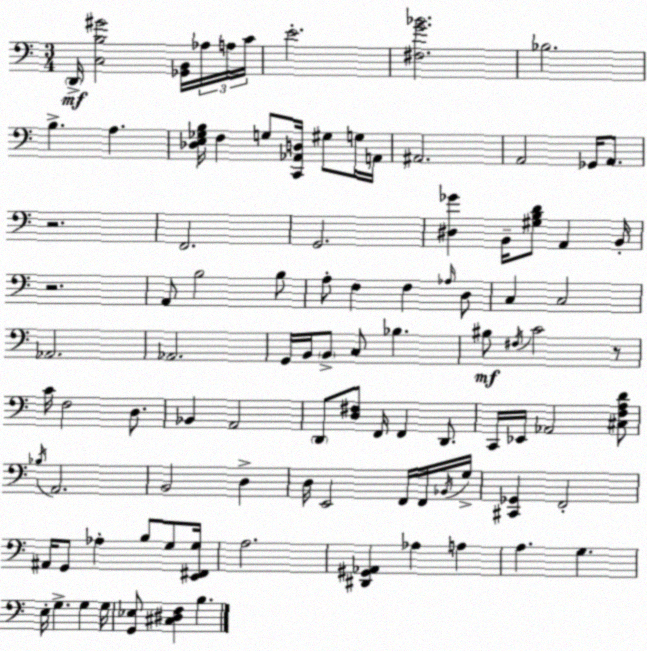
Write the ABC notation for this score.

X:1
T:
M:3/4
L:1/8
K:C clef=bass
!mf!!accent!D,,/2 [C,B,^G]4 [_G,,B,,]/2 (3_A,/2 =A,/2 C/2 | .E6 | [^F,G_B]6 | _B,6 |
!accent!B,3 A,3 | [_D,E,_G,B,]/2 F,2 =G, [C,,_A,,=D,]/2 ^G, =G,/2 =A,,/2 | ^A,,6 | A,,4 _G,,/2 A,,3/2 |
z6 | F,,6 | G,,6 | [^D,_G]2 !tenuto!B,,/2 [^G,B,=D] A,,2 .B,,/2 |
z6 | A,, B,4 B, | .A, F,2 F,2 {_A,/2} D, | C,2 C,4 |
_A,,6 | _A,,6 | G,,/2 B,,/2 !accent!B,, C, _B,3 | !mf!^B, {/^F,/2} C4 z |
C/2 F,4 D,3/2 | _B,,2 A,,4 | D,, [D,^F,] =F,,/2 =F,,2 D,,3/2 | C,,/2 _E,,/2 _A,,4 [^C,F,=A,D] |
{/_B,/2} A,,6 | B,,4 !accent!D,2 | D,/2 E,,4 F,,/2 F,,/2 {/_B,,/2} !accent!G,/2 | [^C,,_G,,]2 .F,,4 |
^A,,/2 G,, ._A,2 B, G, [E,,^F,,G,]/2 | A,6 | [^D,,^G,,_A,,]2 _A,2 =A,2 | A,3 G,3 |
.E,/2 !accent!G,3 G,2 G,/2 | [G,,_E,] [^C,^D,F,]2 B,3 |]